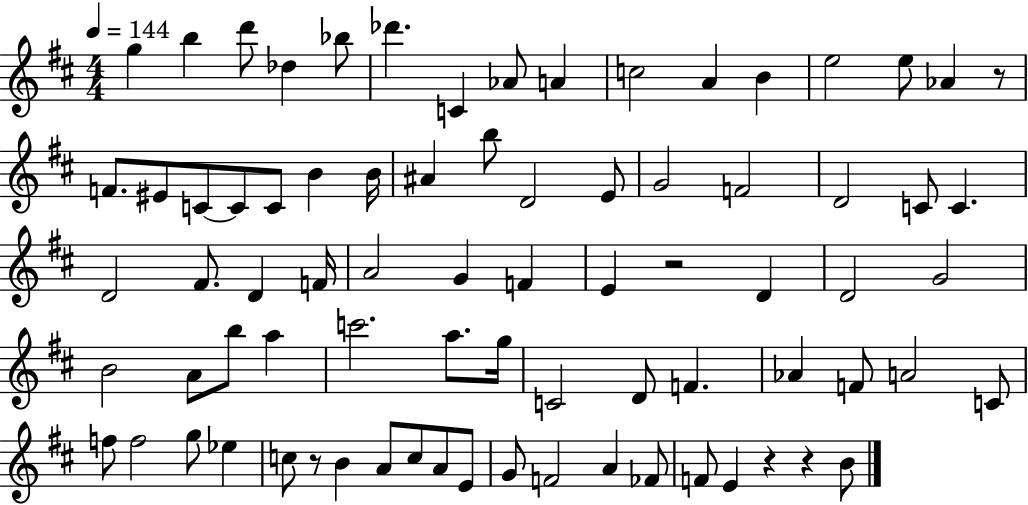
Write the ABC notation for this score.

X:1
T:
M:4/4
L:1/8
Q:1/4=144
K:D
g2 b2 d' _d2 _b | _d'3 =C2 _A =A2 | =c4 A2 B2 | e4 e _A2 z |
=F3/2 ^E =C- =C =C B2 B/2 | ^A2 b D4 E | G4 =F4 | D4 =C =C3 |
D4 F3/2 D2 =F/2 | A4 G2 =F2 | E2 z4 D2 | D4 G4 |
B4 A b a2 | =c'6 a3/2 g/2 | =C4 D =F3 | _A2 =F =A4 =C |
=f =f4 g _e2 | =c z B2 A =c A E | G =F4 A2 _F | =F E2 z2 z2 B |]